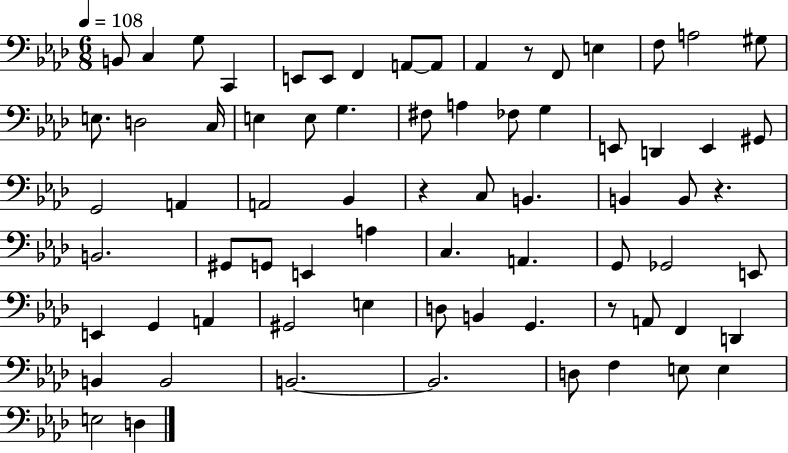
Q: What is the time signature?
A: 6/8